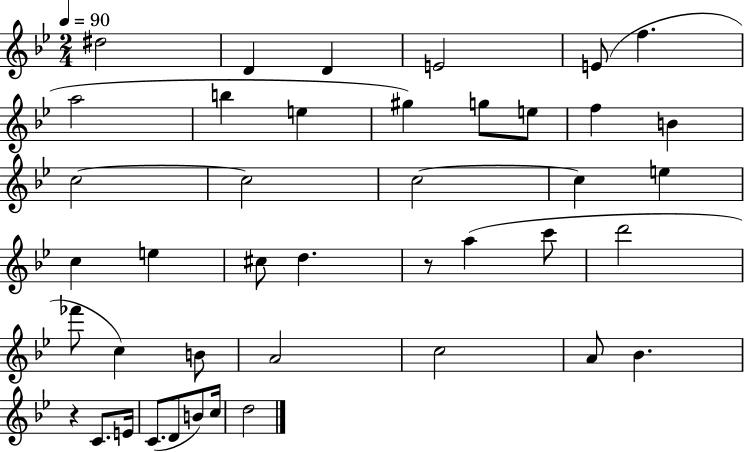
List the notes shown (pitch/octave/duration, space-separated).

D#5/h D4/q D4/q E4/h E4/e F5/q. A5/h B5/q E5/q G#5/q G5/e E5/e F5/q B4/q C5/h C5/h C5/h C5/q E5/q C5/q E5/q C#5/e D5/q. R/e A5/q C6/e D6/h Fb6/e C5/q B4/e A4/h C5/h A4/e Bb4/q. R/q C4/e. E4/s C4/e. D4/e B4/e C5/s D5/h